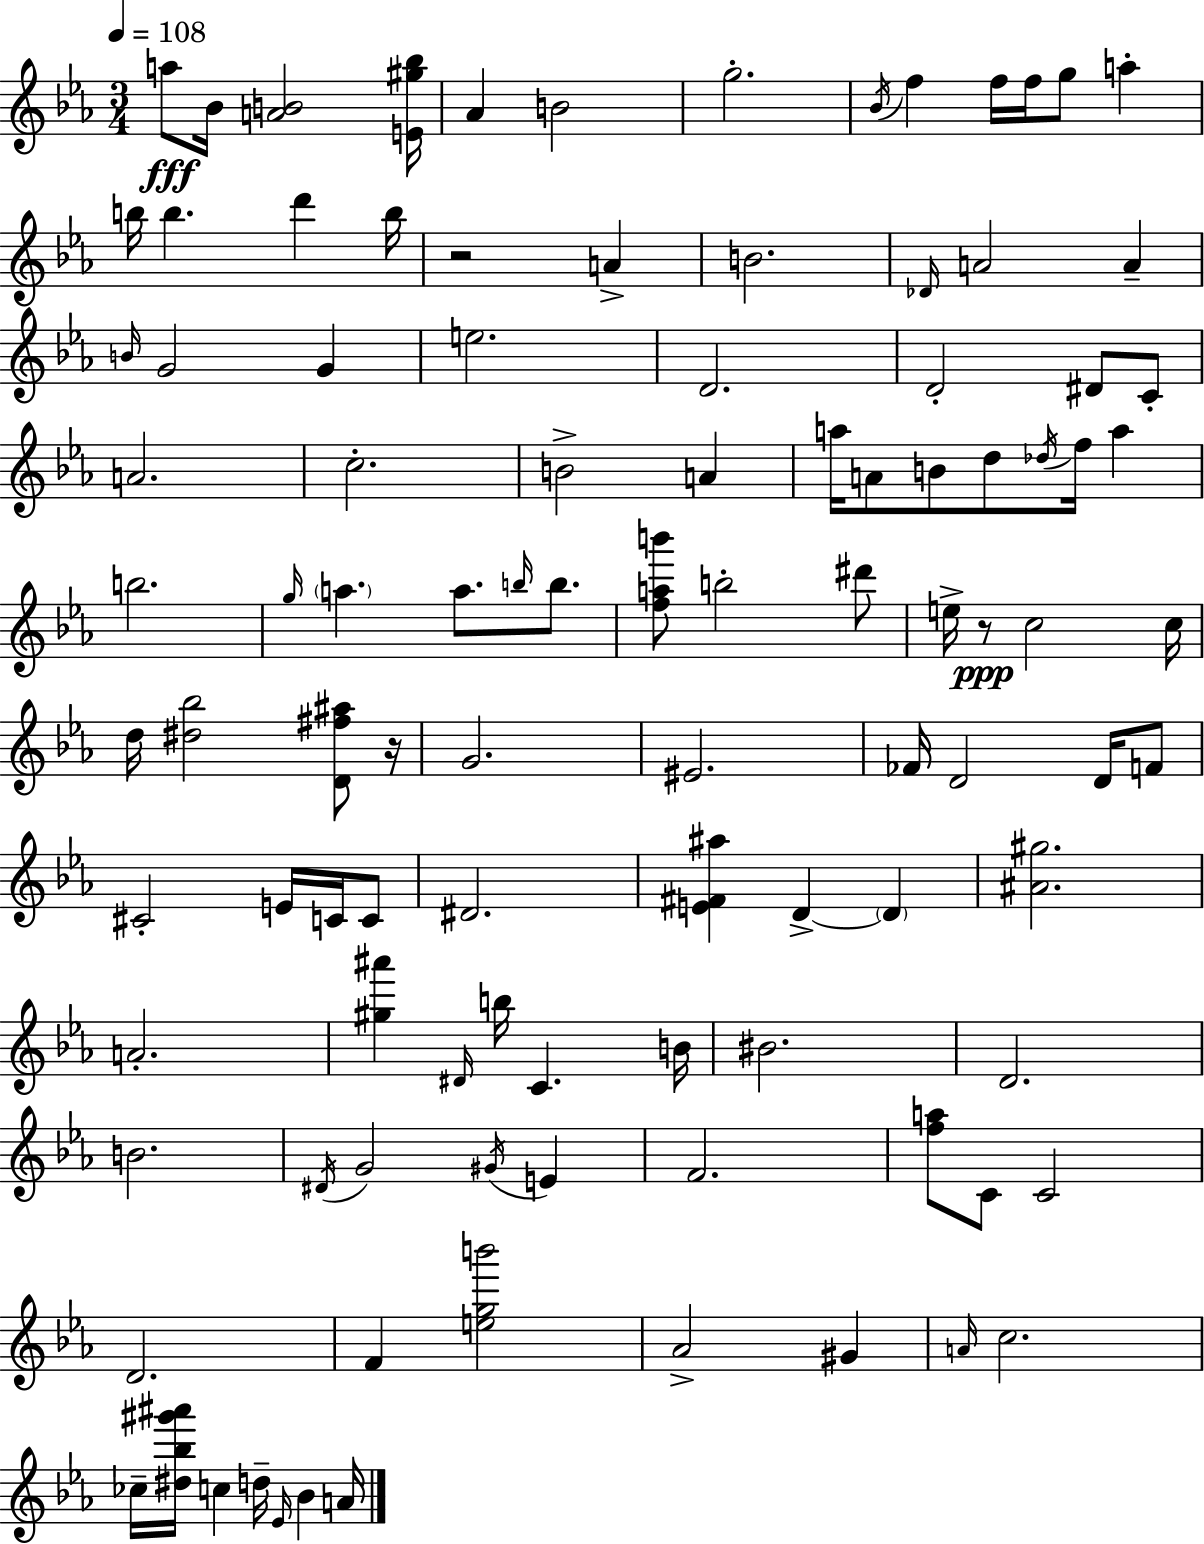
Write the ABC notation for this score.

X:1
T:
M:3/4
L:1/8
Q:1/4=108
K:Eb
!fff!=a B/2 [=A=B]4 [=E^g_b]/2 | A2 =B4 | .g6 | {/B/2} f2 f/2 f/2 g .=a2 |
=b/2 =b3 d'2 =b/2 | z4 !accent!=A2 | =B6 | {_D/2} =A4 !tenuto!=A2 |
{=B/2} G4 G2 | =e6 | D6 | .D4 ^D .C |
=A6 | .c6 | !accent!=B4 =A2 | =a/2 =A =B d {/_d/2} f/2 =a2 |
=b6 | {g/2} =a3 =a3/2 {=b/2} =b3/2 | [f=a=b'] .=b4 ^d' | !accent!=e/2 !ppp!z c4 c/2 |
d/2 [^db]4 [=D^f^a] z/2 | G6 | ^E6 | _F/2 D4 D/2 =F |
.^C4 =E/2 =C/2 =C | ^D6 | [=E^F^a]2 !accent!D2- D2 | [^A^g]6 |
.=A6 | [^g^a']2 {^D/2} =b/2 C3 =B/2 | ^B6 | D6 |
=B6 | {/^D/2} G4 {/^G/2} =E2 | F6 | [f=a] C C4 |
D6 | F2 [=eg=b']4 | !accent!A4 ^G2 | {=A/2} c6 |
!tenuto!_c/2 [^db^g'^a']/2 =c2 !tenuto!=d/2 {E/2} B2 =A/2 |]